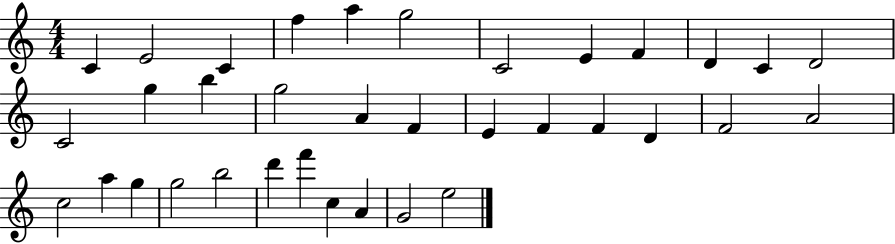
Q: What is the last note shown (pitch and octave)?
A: E5